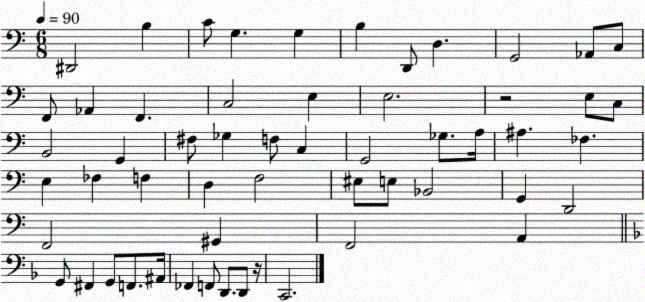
X:1
T:
M:6/8
L:1/8
Q:1/4=90
K:C clef=bass
^D,,4 B,2 | C G,3 G,2 | B,2 D,, D,3 | G,,4 _A,, C, |
F,, _A,,2 F,,3 | C,4 E,2 | E,6 | z4 E, C, |
B,,4 G,,2 | ^F, _G,2 =F, C,2 | G,,4 _G,3/2 A,/2 | ^A,3 _F,3 |
E,2 _F,2 =F,2 | D,2 F,4 | ^E, =E, _B,,4 | G,,2 D,,4 |
F,,4 ^G,,2 | F,,4 A,,2 ||
K:F clef=bass
G,, ^F,,2 G,, =F,,3/2 ^A,,/2 | _F,,2 =F,, D,,3/2 D,, z/2 | C,,6 |]